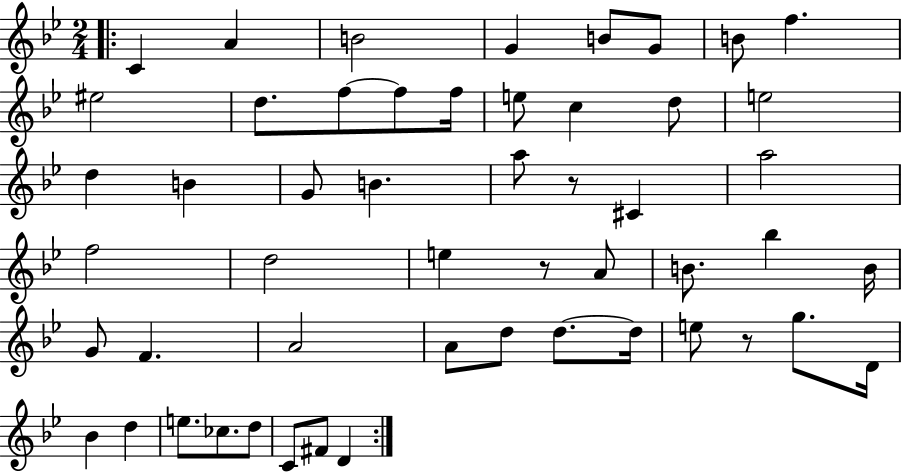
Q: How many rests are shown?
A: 3